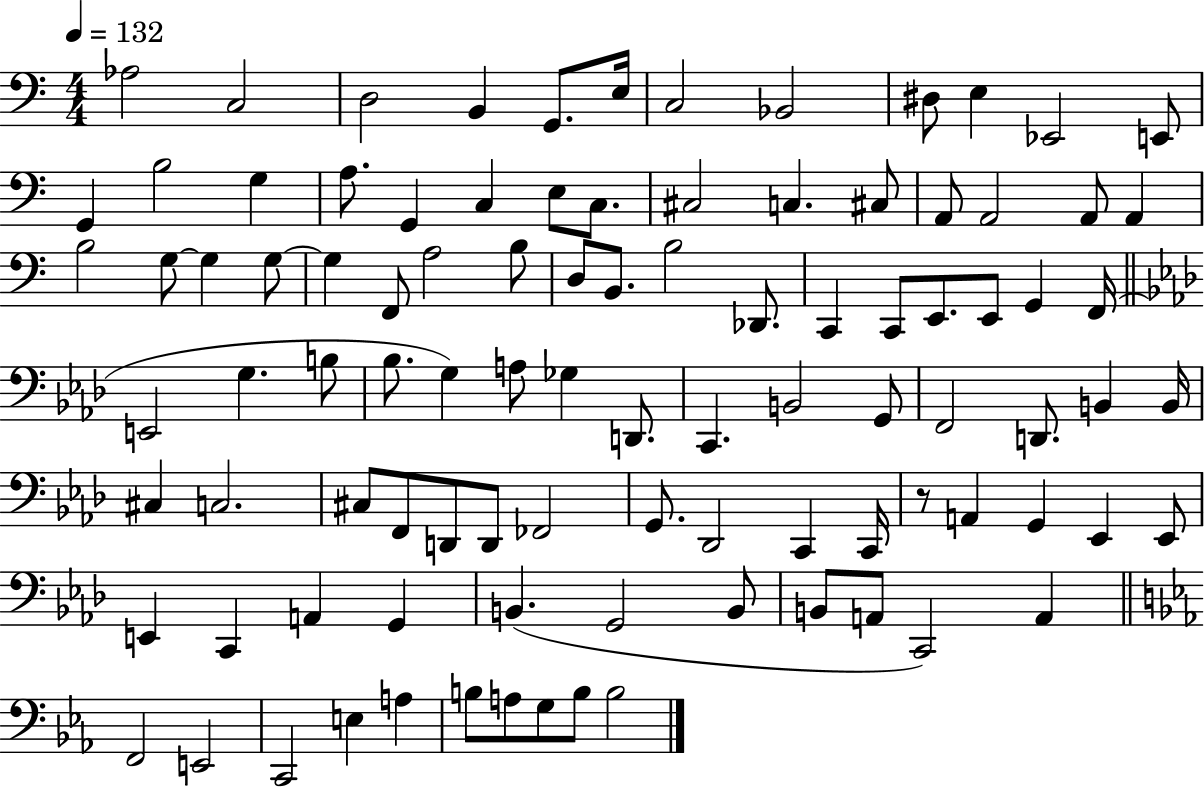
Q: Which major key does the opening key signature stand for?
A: C major